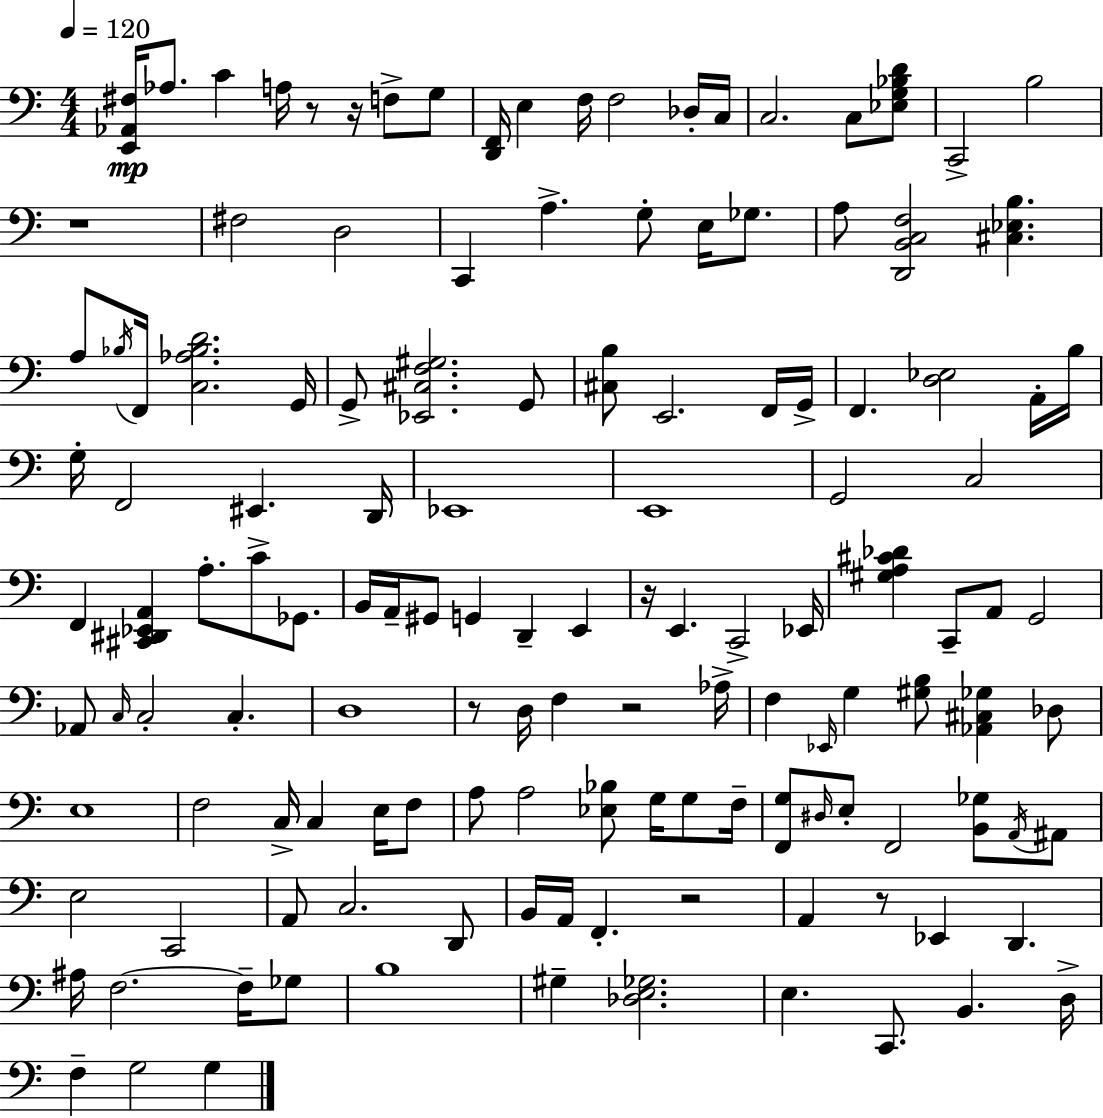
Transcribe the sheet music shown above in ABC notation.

X:1
T:
M:4/4
L:1/8
Q:1/4=120
K:Am clef=bass
!mp![E,,_A,,^F,]/2 _A,3/2 C2 =A,/2 z z/2 !accent!=F, G, | [D,,F,,]/2 E,2 F,/2 F,4 ._D,/2 C,/2 | C,6 C, [_E,G,_B,D] | !accent!C,,4 B,4 |
z8 | ^F,4 D,4 | C,,2 !accent!A,3 .G, E,/2 _G,3/2 | A, [D,,B,,C,F,]4 [^C,_E,B,]3 |
A, {/_B,/2} F,,/2 [C,_A,_B,D]6 G,,/2 | !accent!G,, [_E,,^C,F,^G,]6 =G,, | [^C,B,] E,,6 F,,/2 !accent!G,,/2 | F,,3 [D,_E,]4 .A,,/2 B,/2 |
.G,/2 F,,4 ^E,,3 D,,/2 | _E,,8 | E,,8 | G,,4 C,4 |
F,,2 [^C,,^D,,_E,,A,,]2 .A,3/2 !accent!=C _G,,3/2 | B,,/2 !tenuto!A,,/2 ^G,, =G,,2 !tenuto!D,,2 E,,2 | z/2 E,,3 !accent!C,,4 _E,,/2 | [^G,A,^C_D]2 !tenuto!=C,, A,, =G,,4 |
_A,, {C,/2} .C,4 .C,3 | D,8 | z D,/2 F,2 z4 !accent!_A,/2 | F,2 {_E,,/2} G,2 [^G,B,] [_A,,^C,_G,]2 _D, |
E,8 | F,4 !accent!C,/2 C,2 E,/2 F, | A, A,4 [_E,_B,] G,/2 G, !tenuto!F,/2 | [F,,G,] {^D,/2} .E, F,,4 [B,,_G,] {/A,,/2} ^A,, |
E,4 C,,4 | A,, C,6 D,, | B,,/2 A,,/2 .F,,3 z4 | A,,2 z _E,,2 D,,3 |
^A,/2 F,6- !tenuto!F,/2 _G, | B,8 | !tenuto!^G,2 [_D,E,_G,]6 | E,3 C,,3/2 B,,3 !accent!D,/2 |
!tenuto!F,2 G,4 G,2 |]